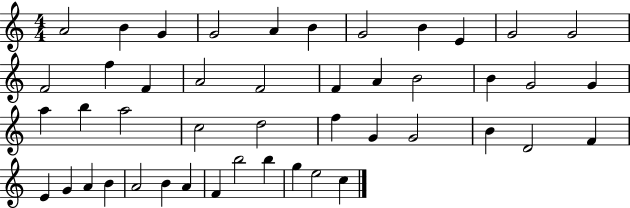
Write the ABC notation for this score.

X:1
T:
M:4/4
L:1/8
K:C
A4 B2 G2 | G4 A2 B2 | G4 B2 E2 | G4 G4 |
F4 f2 F2 | A4 F4 | F2 A2 B4 | B2 G4 G2 |
a2 b2 a4 | c4 d4 | f2 G2 G4 | B2 D4 F2 |
E2 G2 A2 B2 | A4 B2 A2 | F2 b4 b2 | g2 e4 c2 |]